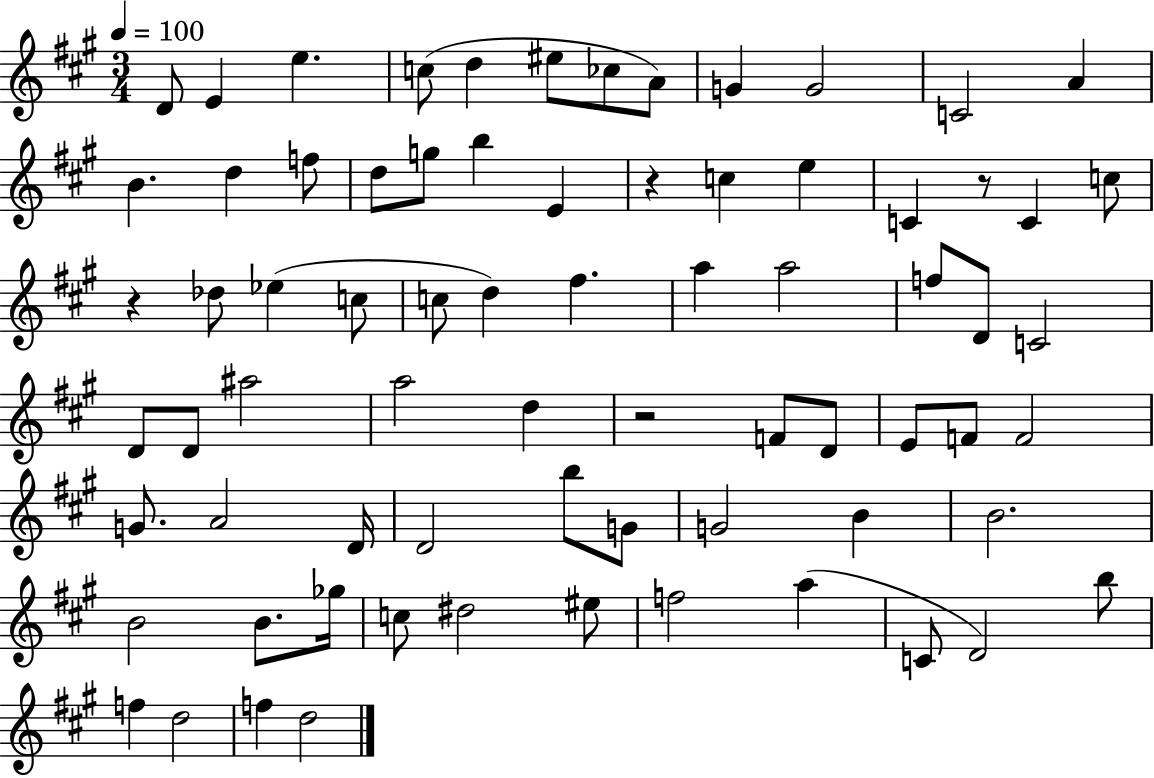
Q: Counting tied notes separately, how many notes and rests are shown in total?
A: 73